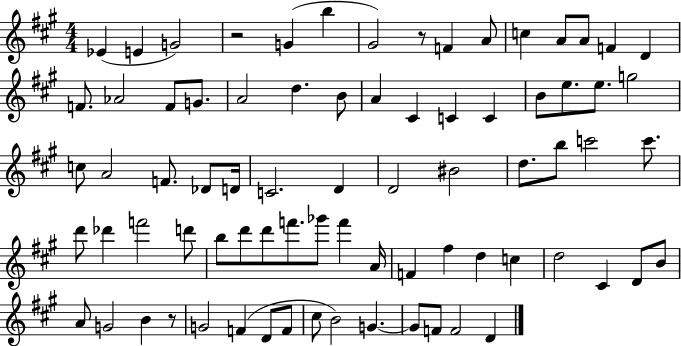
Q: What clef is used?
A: treble